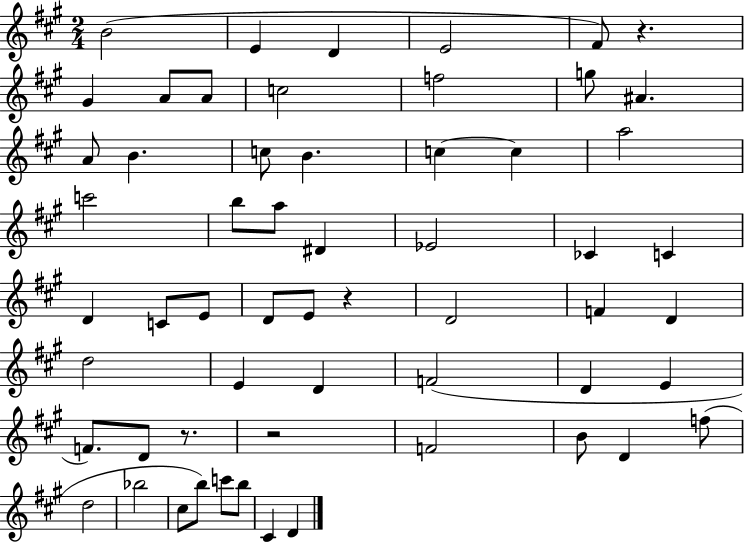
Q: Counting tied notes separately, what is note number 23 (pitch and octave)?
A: D#4